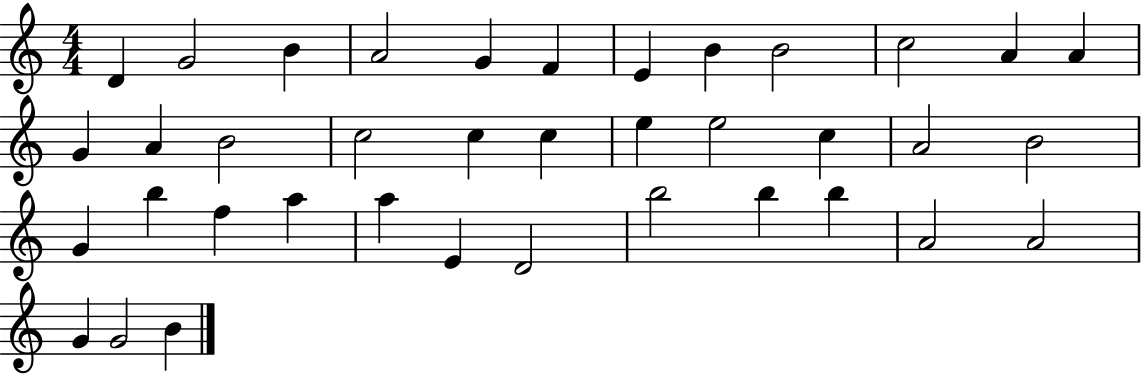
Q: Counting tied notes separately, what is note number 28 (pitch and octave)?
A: A5